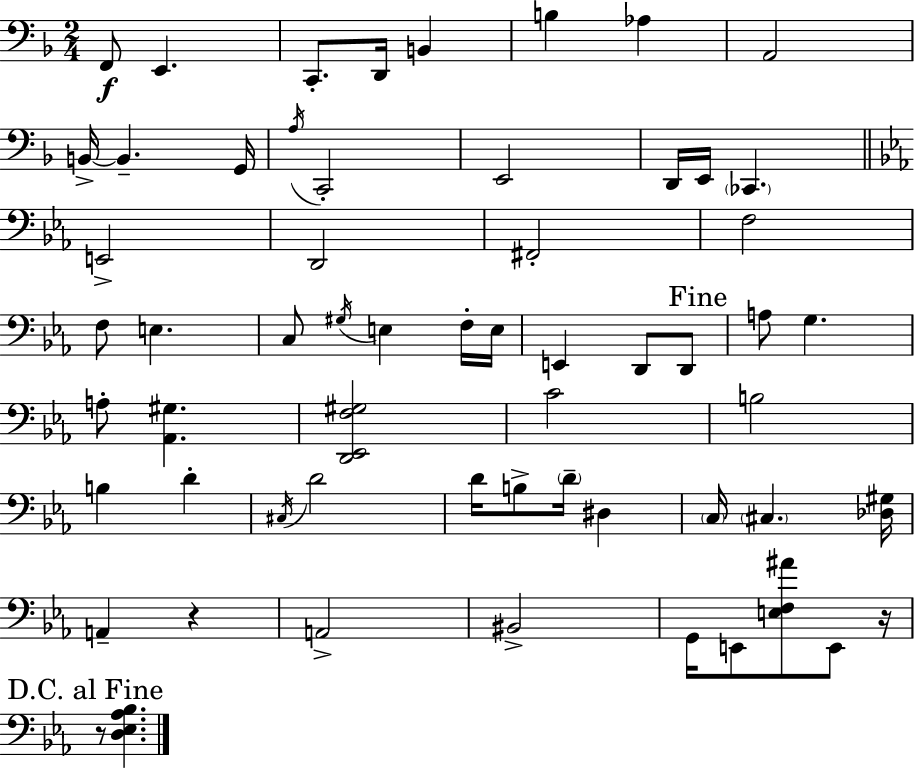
F2/e E2/q. C2/e. D2/s B2/q B3/q Ab3/q A2/h B2/s B2/q. G2/s {A3/s} C2/h E2/h D2/s E2/s Cb2/q. E2/h D2/h F#2/h F3/h F3/e E3/q. C3/e {G#3/s} E3/q F3/s E3/s E2/q D2/e D2/e A3/e G3/q. A3/e [Ab2,G#3]/q. [D2,Eb2,F3,G#3]/h C4/h B3/h B3/q D4/q {C#3/s} D4/h D4/s B3/e D4/s D#3/q C3/s C#3/q. [Db3,G#3]/s A2/q R/q A2/h B#2/h G2/s E2/e [E3,F3,A#4]/e E2/e R/s R/e [D3,Eb3,Ab3,Bb3]/q.